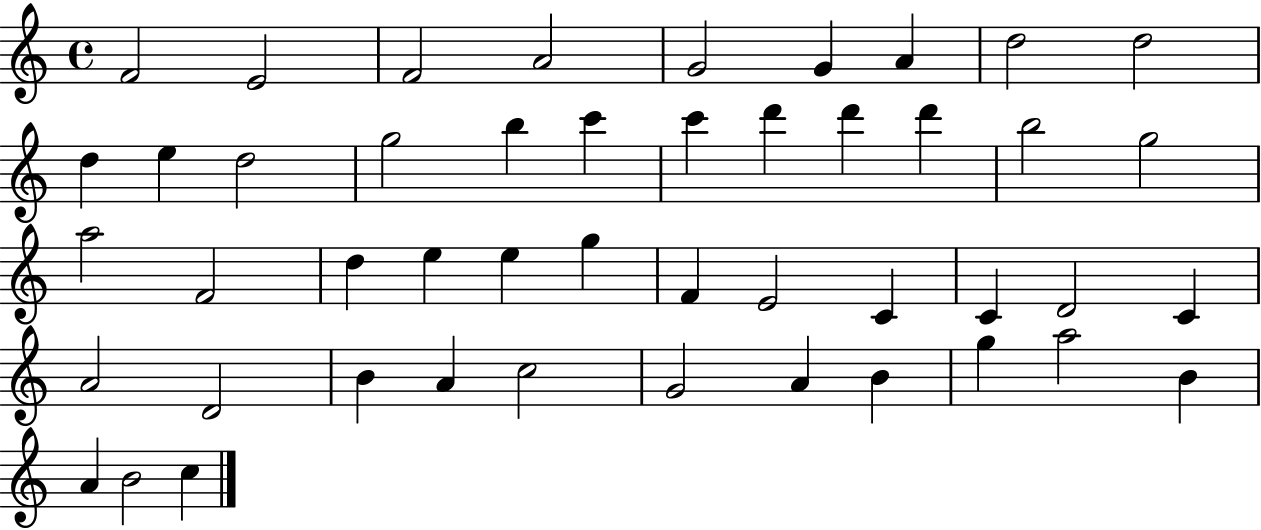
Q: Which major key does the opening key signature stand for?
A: C major